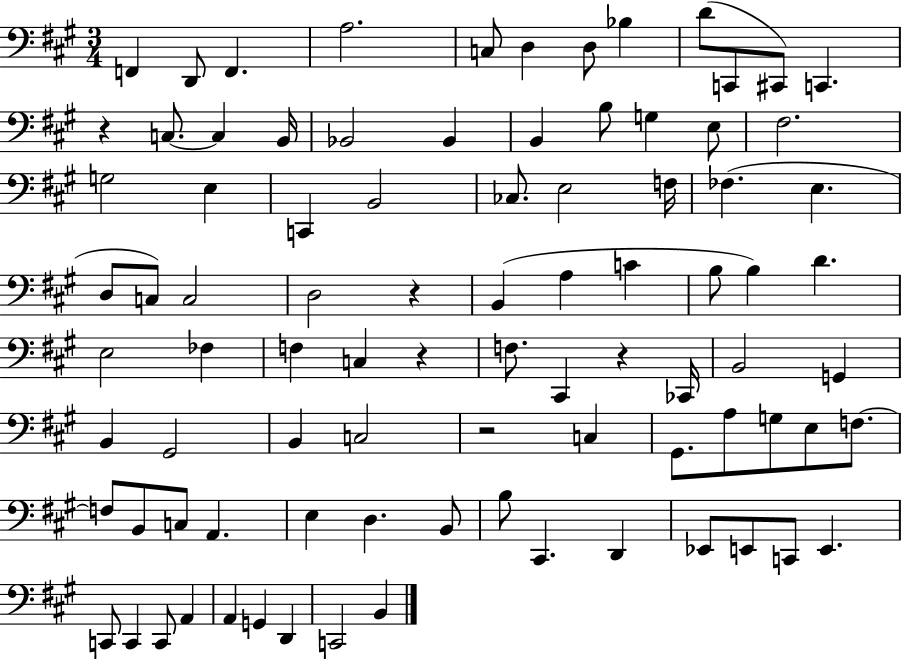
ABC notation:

X:1
T:
M:3/4
L:1/8
K:A clef=bass
=F,,2 D,, =F,,3 | A,6 | =C, D,2 D, _B,2 | (D =C,, ^C,,) =C,,3 |
z2 =C,3/2- =C,2 B,,/2 | _B,,4 _B,,2 | B,,2 B, =G,2 E, | F,6 |
=G,4 E,2 | =C,,2 B,,4 | _C,3/2 E,4 =F,/2 | (_F,3 E,3 |
D, =C,) =C,4 | D,4 z2 | (B,,2 A,2 =C2 | B, B,2) D3 |
E,4 _F,2 | =F,2 =C,2 z2 | =F,3/2 C,,2 z2 _C,,/2 | B,,4 =G,,2 |
B,,2 G,,4 | B,,2 =C,4 | z4 =C,2 | G,,3/2 A, =G, E, =F,3/2- |
=F, B,, =C, A,,3 | E,2 D,3 B,, | B, C,,3 D,,2 | _E,, =E,, =C,, =E,,3 |
=C,, =C,,2 =C,, A,,2 | A,,2 =G,,2 D,,2 | =C,,4 B,,2 |]